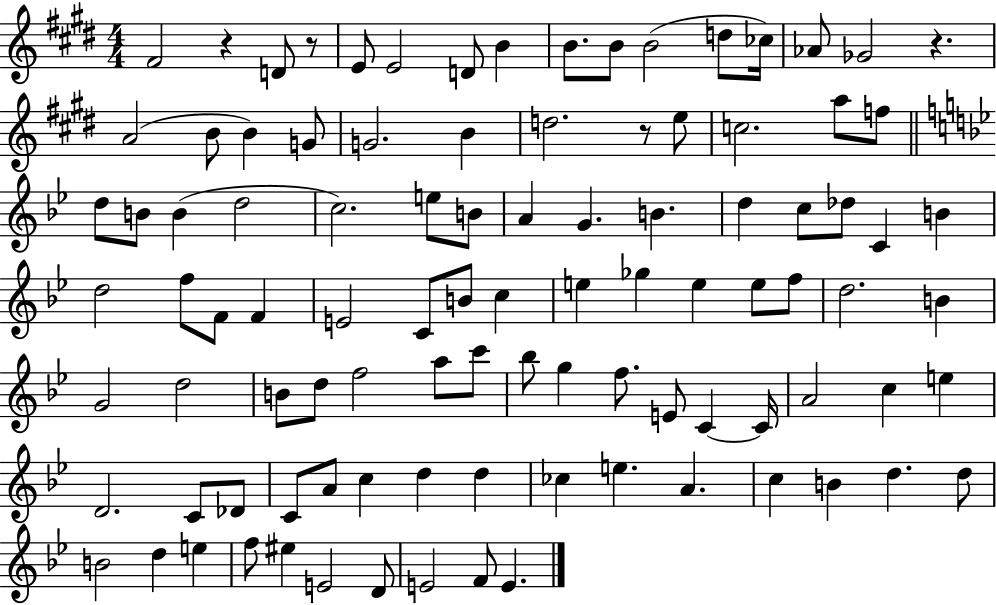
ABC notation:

X:1
T:
M:4/4
L:1/8
K:E
F4 z2 =D z | E E4 =D B2 | B3/2 B (B4 =d _c/2) | _A _G4 z3 |
(A4 B B2) =G | =G6 B2 | =d6 z e | =c6 a =f ||
K:Bb
d =B (=B2 d4 | c6) =e =B | A2 G3 =B3 | d2 c _d C2 =B2 |
d4 f F F2 | =E4 C =B c2 | =e2 _g2 =e2 =e f | d6 =B2 |
G4 d4 | =B d f4 a c' | b g2 f3/2 =E C2- C/2 | A4 c2 =e2 |
D6 C _D | C A c2 d2 d2 | _c2 =e3 A3 | c2 =B2 d3 d |
=B4 d2 =e2 | f ^e2 =E4 D | =E4 F =E3 |]